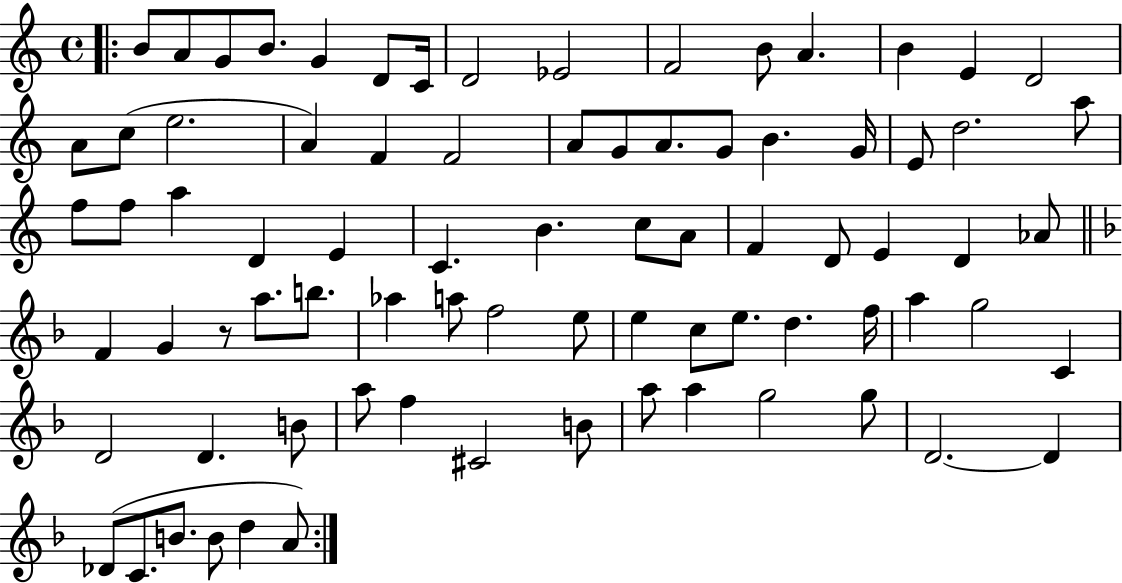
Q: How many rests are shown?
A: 1